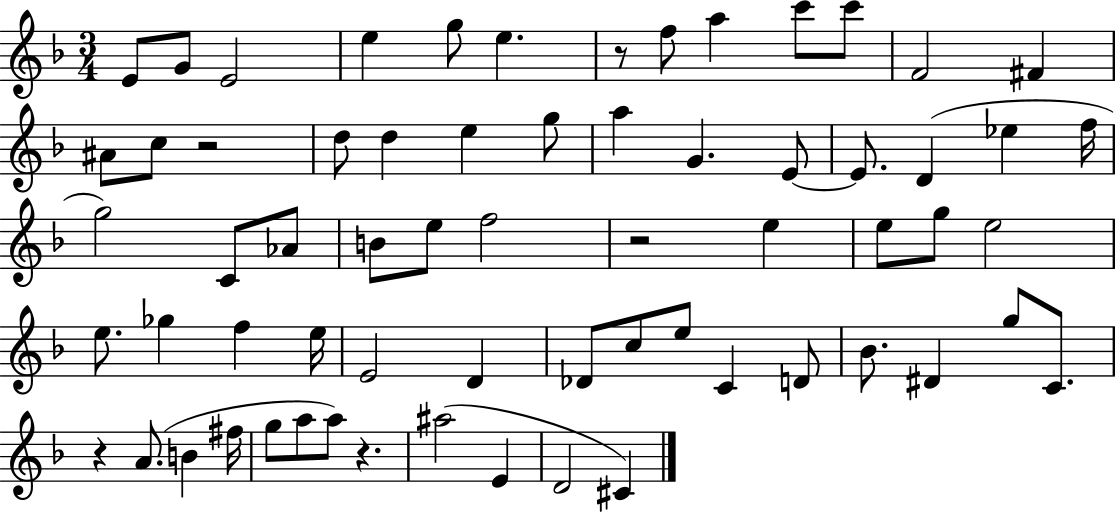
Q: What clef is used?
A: treble